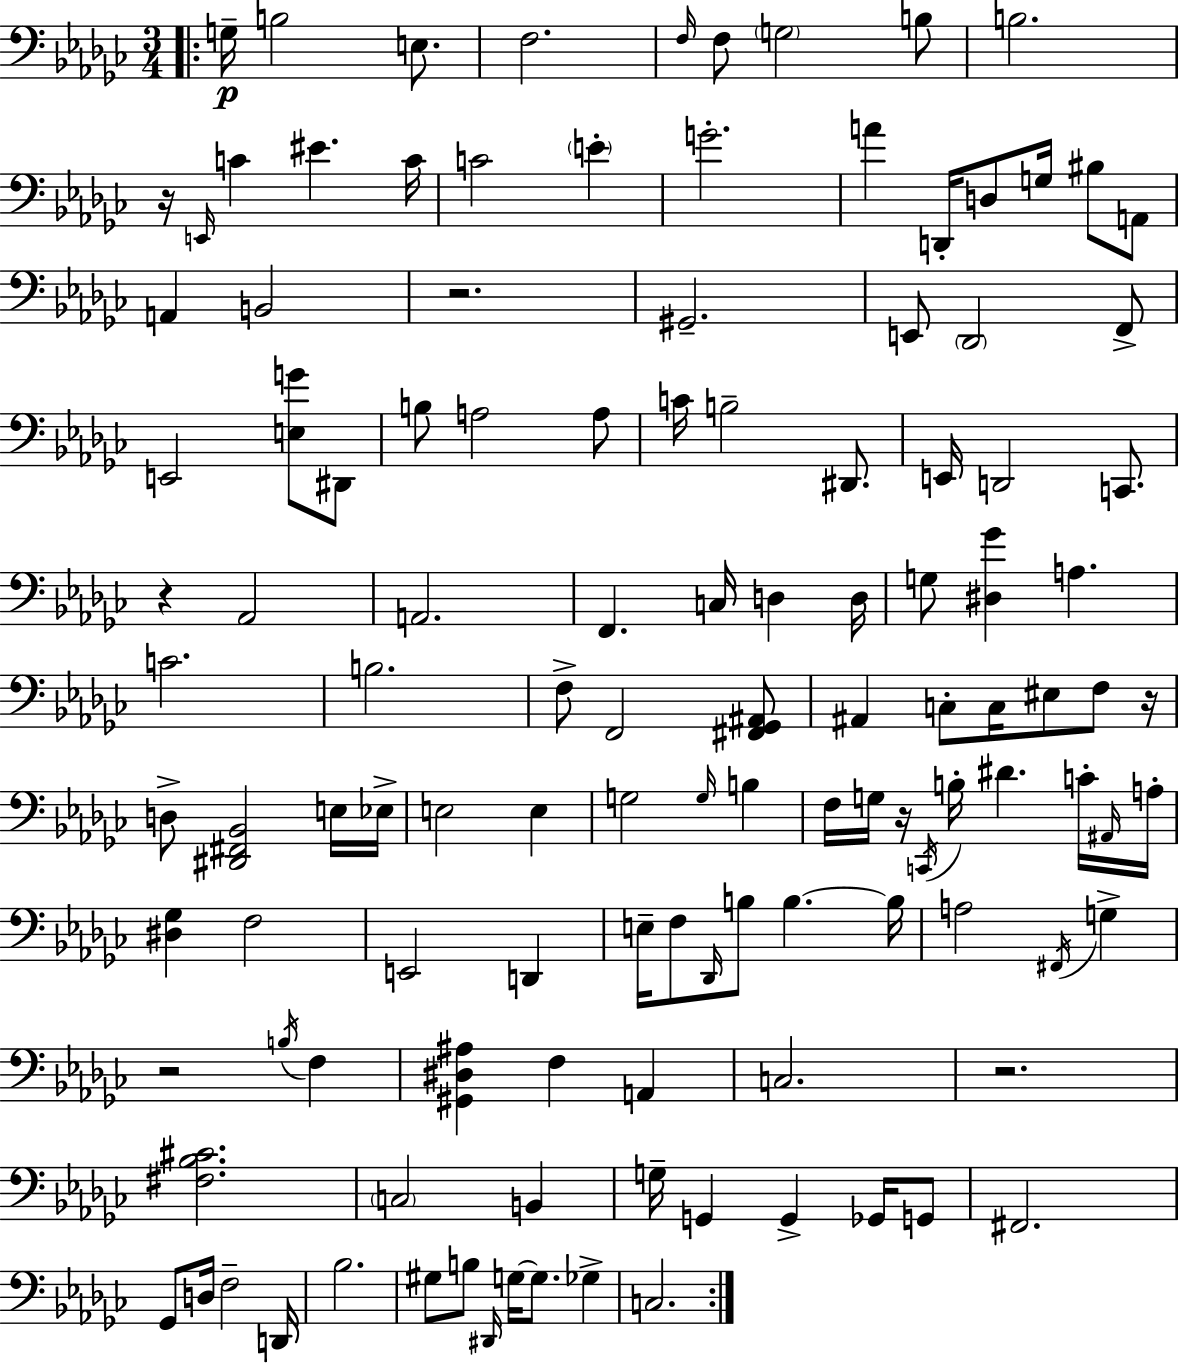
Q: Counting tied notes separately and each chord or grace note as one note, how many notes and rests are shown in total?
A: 123